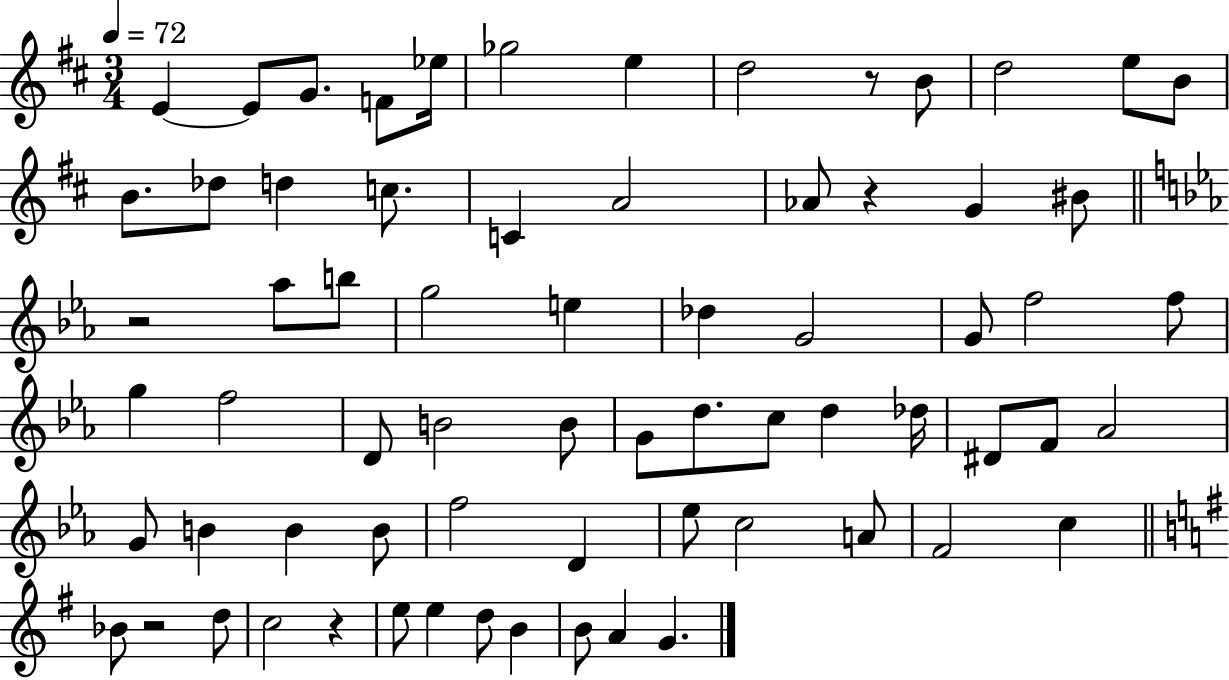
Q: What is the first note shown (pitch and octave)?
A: E4